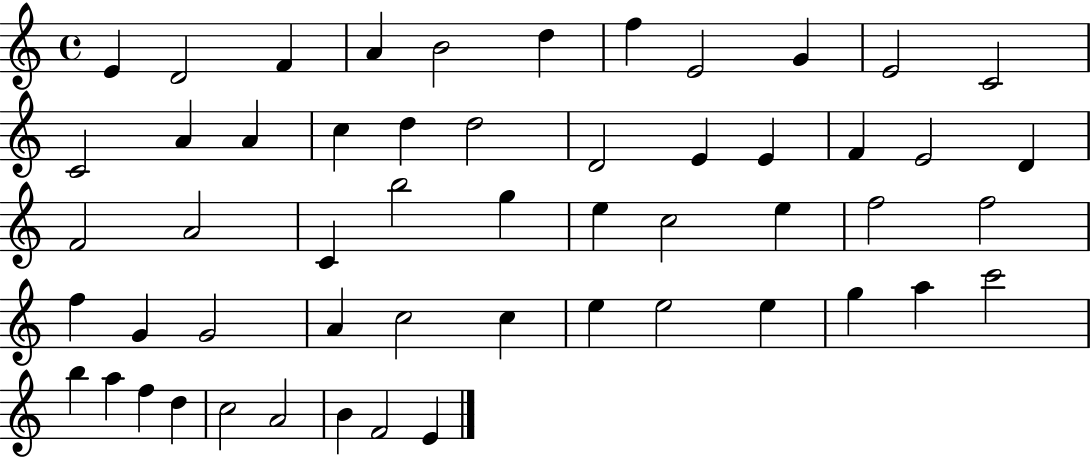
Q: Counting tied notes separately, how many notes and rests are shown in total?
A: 54